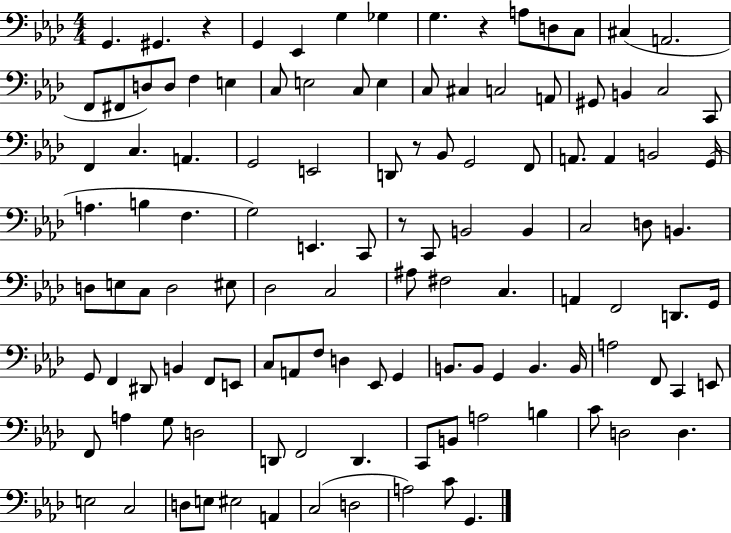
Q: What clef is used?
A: bass